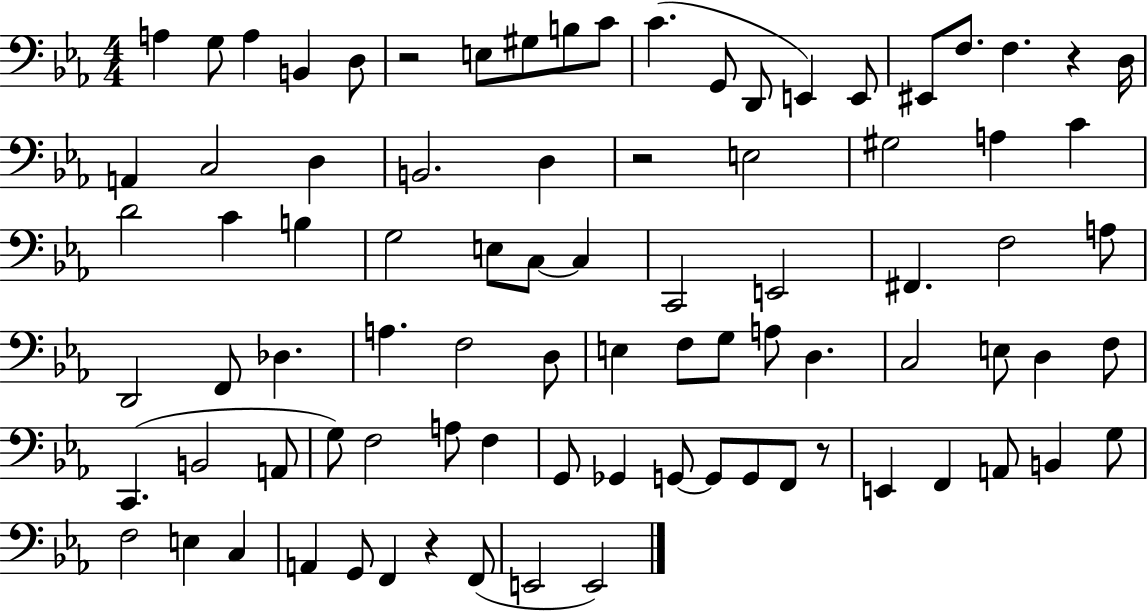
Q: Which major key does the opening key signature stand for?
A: Eb major